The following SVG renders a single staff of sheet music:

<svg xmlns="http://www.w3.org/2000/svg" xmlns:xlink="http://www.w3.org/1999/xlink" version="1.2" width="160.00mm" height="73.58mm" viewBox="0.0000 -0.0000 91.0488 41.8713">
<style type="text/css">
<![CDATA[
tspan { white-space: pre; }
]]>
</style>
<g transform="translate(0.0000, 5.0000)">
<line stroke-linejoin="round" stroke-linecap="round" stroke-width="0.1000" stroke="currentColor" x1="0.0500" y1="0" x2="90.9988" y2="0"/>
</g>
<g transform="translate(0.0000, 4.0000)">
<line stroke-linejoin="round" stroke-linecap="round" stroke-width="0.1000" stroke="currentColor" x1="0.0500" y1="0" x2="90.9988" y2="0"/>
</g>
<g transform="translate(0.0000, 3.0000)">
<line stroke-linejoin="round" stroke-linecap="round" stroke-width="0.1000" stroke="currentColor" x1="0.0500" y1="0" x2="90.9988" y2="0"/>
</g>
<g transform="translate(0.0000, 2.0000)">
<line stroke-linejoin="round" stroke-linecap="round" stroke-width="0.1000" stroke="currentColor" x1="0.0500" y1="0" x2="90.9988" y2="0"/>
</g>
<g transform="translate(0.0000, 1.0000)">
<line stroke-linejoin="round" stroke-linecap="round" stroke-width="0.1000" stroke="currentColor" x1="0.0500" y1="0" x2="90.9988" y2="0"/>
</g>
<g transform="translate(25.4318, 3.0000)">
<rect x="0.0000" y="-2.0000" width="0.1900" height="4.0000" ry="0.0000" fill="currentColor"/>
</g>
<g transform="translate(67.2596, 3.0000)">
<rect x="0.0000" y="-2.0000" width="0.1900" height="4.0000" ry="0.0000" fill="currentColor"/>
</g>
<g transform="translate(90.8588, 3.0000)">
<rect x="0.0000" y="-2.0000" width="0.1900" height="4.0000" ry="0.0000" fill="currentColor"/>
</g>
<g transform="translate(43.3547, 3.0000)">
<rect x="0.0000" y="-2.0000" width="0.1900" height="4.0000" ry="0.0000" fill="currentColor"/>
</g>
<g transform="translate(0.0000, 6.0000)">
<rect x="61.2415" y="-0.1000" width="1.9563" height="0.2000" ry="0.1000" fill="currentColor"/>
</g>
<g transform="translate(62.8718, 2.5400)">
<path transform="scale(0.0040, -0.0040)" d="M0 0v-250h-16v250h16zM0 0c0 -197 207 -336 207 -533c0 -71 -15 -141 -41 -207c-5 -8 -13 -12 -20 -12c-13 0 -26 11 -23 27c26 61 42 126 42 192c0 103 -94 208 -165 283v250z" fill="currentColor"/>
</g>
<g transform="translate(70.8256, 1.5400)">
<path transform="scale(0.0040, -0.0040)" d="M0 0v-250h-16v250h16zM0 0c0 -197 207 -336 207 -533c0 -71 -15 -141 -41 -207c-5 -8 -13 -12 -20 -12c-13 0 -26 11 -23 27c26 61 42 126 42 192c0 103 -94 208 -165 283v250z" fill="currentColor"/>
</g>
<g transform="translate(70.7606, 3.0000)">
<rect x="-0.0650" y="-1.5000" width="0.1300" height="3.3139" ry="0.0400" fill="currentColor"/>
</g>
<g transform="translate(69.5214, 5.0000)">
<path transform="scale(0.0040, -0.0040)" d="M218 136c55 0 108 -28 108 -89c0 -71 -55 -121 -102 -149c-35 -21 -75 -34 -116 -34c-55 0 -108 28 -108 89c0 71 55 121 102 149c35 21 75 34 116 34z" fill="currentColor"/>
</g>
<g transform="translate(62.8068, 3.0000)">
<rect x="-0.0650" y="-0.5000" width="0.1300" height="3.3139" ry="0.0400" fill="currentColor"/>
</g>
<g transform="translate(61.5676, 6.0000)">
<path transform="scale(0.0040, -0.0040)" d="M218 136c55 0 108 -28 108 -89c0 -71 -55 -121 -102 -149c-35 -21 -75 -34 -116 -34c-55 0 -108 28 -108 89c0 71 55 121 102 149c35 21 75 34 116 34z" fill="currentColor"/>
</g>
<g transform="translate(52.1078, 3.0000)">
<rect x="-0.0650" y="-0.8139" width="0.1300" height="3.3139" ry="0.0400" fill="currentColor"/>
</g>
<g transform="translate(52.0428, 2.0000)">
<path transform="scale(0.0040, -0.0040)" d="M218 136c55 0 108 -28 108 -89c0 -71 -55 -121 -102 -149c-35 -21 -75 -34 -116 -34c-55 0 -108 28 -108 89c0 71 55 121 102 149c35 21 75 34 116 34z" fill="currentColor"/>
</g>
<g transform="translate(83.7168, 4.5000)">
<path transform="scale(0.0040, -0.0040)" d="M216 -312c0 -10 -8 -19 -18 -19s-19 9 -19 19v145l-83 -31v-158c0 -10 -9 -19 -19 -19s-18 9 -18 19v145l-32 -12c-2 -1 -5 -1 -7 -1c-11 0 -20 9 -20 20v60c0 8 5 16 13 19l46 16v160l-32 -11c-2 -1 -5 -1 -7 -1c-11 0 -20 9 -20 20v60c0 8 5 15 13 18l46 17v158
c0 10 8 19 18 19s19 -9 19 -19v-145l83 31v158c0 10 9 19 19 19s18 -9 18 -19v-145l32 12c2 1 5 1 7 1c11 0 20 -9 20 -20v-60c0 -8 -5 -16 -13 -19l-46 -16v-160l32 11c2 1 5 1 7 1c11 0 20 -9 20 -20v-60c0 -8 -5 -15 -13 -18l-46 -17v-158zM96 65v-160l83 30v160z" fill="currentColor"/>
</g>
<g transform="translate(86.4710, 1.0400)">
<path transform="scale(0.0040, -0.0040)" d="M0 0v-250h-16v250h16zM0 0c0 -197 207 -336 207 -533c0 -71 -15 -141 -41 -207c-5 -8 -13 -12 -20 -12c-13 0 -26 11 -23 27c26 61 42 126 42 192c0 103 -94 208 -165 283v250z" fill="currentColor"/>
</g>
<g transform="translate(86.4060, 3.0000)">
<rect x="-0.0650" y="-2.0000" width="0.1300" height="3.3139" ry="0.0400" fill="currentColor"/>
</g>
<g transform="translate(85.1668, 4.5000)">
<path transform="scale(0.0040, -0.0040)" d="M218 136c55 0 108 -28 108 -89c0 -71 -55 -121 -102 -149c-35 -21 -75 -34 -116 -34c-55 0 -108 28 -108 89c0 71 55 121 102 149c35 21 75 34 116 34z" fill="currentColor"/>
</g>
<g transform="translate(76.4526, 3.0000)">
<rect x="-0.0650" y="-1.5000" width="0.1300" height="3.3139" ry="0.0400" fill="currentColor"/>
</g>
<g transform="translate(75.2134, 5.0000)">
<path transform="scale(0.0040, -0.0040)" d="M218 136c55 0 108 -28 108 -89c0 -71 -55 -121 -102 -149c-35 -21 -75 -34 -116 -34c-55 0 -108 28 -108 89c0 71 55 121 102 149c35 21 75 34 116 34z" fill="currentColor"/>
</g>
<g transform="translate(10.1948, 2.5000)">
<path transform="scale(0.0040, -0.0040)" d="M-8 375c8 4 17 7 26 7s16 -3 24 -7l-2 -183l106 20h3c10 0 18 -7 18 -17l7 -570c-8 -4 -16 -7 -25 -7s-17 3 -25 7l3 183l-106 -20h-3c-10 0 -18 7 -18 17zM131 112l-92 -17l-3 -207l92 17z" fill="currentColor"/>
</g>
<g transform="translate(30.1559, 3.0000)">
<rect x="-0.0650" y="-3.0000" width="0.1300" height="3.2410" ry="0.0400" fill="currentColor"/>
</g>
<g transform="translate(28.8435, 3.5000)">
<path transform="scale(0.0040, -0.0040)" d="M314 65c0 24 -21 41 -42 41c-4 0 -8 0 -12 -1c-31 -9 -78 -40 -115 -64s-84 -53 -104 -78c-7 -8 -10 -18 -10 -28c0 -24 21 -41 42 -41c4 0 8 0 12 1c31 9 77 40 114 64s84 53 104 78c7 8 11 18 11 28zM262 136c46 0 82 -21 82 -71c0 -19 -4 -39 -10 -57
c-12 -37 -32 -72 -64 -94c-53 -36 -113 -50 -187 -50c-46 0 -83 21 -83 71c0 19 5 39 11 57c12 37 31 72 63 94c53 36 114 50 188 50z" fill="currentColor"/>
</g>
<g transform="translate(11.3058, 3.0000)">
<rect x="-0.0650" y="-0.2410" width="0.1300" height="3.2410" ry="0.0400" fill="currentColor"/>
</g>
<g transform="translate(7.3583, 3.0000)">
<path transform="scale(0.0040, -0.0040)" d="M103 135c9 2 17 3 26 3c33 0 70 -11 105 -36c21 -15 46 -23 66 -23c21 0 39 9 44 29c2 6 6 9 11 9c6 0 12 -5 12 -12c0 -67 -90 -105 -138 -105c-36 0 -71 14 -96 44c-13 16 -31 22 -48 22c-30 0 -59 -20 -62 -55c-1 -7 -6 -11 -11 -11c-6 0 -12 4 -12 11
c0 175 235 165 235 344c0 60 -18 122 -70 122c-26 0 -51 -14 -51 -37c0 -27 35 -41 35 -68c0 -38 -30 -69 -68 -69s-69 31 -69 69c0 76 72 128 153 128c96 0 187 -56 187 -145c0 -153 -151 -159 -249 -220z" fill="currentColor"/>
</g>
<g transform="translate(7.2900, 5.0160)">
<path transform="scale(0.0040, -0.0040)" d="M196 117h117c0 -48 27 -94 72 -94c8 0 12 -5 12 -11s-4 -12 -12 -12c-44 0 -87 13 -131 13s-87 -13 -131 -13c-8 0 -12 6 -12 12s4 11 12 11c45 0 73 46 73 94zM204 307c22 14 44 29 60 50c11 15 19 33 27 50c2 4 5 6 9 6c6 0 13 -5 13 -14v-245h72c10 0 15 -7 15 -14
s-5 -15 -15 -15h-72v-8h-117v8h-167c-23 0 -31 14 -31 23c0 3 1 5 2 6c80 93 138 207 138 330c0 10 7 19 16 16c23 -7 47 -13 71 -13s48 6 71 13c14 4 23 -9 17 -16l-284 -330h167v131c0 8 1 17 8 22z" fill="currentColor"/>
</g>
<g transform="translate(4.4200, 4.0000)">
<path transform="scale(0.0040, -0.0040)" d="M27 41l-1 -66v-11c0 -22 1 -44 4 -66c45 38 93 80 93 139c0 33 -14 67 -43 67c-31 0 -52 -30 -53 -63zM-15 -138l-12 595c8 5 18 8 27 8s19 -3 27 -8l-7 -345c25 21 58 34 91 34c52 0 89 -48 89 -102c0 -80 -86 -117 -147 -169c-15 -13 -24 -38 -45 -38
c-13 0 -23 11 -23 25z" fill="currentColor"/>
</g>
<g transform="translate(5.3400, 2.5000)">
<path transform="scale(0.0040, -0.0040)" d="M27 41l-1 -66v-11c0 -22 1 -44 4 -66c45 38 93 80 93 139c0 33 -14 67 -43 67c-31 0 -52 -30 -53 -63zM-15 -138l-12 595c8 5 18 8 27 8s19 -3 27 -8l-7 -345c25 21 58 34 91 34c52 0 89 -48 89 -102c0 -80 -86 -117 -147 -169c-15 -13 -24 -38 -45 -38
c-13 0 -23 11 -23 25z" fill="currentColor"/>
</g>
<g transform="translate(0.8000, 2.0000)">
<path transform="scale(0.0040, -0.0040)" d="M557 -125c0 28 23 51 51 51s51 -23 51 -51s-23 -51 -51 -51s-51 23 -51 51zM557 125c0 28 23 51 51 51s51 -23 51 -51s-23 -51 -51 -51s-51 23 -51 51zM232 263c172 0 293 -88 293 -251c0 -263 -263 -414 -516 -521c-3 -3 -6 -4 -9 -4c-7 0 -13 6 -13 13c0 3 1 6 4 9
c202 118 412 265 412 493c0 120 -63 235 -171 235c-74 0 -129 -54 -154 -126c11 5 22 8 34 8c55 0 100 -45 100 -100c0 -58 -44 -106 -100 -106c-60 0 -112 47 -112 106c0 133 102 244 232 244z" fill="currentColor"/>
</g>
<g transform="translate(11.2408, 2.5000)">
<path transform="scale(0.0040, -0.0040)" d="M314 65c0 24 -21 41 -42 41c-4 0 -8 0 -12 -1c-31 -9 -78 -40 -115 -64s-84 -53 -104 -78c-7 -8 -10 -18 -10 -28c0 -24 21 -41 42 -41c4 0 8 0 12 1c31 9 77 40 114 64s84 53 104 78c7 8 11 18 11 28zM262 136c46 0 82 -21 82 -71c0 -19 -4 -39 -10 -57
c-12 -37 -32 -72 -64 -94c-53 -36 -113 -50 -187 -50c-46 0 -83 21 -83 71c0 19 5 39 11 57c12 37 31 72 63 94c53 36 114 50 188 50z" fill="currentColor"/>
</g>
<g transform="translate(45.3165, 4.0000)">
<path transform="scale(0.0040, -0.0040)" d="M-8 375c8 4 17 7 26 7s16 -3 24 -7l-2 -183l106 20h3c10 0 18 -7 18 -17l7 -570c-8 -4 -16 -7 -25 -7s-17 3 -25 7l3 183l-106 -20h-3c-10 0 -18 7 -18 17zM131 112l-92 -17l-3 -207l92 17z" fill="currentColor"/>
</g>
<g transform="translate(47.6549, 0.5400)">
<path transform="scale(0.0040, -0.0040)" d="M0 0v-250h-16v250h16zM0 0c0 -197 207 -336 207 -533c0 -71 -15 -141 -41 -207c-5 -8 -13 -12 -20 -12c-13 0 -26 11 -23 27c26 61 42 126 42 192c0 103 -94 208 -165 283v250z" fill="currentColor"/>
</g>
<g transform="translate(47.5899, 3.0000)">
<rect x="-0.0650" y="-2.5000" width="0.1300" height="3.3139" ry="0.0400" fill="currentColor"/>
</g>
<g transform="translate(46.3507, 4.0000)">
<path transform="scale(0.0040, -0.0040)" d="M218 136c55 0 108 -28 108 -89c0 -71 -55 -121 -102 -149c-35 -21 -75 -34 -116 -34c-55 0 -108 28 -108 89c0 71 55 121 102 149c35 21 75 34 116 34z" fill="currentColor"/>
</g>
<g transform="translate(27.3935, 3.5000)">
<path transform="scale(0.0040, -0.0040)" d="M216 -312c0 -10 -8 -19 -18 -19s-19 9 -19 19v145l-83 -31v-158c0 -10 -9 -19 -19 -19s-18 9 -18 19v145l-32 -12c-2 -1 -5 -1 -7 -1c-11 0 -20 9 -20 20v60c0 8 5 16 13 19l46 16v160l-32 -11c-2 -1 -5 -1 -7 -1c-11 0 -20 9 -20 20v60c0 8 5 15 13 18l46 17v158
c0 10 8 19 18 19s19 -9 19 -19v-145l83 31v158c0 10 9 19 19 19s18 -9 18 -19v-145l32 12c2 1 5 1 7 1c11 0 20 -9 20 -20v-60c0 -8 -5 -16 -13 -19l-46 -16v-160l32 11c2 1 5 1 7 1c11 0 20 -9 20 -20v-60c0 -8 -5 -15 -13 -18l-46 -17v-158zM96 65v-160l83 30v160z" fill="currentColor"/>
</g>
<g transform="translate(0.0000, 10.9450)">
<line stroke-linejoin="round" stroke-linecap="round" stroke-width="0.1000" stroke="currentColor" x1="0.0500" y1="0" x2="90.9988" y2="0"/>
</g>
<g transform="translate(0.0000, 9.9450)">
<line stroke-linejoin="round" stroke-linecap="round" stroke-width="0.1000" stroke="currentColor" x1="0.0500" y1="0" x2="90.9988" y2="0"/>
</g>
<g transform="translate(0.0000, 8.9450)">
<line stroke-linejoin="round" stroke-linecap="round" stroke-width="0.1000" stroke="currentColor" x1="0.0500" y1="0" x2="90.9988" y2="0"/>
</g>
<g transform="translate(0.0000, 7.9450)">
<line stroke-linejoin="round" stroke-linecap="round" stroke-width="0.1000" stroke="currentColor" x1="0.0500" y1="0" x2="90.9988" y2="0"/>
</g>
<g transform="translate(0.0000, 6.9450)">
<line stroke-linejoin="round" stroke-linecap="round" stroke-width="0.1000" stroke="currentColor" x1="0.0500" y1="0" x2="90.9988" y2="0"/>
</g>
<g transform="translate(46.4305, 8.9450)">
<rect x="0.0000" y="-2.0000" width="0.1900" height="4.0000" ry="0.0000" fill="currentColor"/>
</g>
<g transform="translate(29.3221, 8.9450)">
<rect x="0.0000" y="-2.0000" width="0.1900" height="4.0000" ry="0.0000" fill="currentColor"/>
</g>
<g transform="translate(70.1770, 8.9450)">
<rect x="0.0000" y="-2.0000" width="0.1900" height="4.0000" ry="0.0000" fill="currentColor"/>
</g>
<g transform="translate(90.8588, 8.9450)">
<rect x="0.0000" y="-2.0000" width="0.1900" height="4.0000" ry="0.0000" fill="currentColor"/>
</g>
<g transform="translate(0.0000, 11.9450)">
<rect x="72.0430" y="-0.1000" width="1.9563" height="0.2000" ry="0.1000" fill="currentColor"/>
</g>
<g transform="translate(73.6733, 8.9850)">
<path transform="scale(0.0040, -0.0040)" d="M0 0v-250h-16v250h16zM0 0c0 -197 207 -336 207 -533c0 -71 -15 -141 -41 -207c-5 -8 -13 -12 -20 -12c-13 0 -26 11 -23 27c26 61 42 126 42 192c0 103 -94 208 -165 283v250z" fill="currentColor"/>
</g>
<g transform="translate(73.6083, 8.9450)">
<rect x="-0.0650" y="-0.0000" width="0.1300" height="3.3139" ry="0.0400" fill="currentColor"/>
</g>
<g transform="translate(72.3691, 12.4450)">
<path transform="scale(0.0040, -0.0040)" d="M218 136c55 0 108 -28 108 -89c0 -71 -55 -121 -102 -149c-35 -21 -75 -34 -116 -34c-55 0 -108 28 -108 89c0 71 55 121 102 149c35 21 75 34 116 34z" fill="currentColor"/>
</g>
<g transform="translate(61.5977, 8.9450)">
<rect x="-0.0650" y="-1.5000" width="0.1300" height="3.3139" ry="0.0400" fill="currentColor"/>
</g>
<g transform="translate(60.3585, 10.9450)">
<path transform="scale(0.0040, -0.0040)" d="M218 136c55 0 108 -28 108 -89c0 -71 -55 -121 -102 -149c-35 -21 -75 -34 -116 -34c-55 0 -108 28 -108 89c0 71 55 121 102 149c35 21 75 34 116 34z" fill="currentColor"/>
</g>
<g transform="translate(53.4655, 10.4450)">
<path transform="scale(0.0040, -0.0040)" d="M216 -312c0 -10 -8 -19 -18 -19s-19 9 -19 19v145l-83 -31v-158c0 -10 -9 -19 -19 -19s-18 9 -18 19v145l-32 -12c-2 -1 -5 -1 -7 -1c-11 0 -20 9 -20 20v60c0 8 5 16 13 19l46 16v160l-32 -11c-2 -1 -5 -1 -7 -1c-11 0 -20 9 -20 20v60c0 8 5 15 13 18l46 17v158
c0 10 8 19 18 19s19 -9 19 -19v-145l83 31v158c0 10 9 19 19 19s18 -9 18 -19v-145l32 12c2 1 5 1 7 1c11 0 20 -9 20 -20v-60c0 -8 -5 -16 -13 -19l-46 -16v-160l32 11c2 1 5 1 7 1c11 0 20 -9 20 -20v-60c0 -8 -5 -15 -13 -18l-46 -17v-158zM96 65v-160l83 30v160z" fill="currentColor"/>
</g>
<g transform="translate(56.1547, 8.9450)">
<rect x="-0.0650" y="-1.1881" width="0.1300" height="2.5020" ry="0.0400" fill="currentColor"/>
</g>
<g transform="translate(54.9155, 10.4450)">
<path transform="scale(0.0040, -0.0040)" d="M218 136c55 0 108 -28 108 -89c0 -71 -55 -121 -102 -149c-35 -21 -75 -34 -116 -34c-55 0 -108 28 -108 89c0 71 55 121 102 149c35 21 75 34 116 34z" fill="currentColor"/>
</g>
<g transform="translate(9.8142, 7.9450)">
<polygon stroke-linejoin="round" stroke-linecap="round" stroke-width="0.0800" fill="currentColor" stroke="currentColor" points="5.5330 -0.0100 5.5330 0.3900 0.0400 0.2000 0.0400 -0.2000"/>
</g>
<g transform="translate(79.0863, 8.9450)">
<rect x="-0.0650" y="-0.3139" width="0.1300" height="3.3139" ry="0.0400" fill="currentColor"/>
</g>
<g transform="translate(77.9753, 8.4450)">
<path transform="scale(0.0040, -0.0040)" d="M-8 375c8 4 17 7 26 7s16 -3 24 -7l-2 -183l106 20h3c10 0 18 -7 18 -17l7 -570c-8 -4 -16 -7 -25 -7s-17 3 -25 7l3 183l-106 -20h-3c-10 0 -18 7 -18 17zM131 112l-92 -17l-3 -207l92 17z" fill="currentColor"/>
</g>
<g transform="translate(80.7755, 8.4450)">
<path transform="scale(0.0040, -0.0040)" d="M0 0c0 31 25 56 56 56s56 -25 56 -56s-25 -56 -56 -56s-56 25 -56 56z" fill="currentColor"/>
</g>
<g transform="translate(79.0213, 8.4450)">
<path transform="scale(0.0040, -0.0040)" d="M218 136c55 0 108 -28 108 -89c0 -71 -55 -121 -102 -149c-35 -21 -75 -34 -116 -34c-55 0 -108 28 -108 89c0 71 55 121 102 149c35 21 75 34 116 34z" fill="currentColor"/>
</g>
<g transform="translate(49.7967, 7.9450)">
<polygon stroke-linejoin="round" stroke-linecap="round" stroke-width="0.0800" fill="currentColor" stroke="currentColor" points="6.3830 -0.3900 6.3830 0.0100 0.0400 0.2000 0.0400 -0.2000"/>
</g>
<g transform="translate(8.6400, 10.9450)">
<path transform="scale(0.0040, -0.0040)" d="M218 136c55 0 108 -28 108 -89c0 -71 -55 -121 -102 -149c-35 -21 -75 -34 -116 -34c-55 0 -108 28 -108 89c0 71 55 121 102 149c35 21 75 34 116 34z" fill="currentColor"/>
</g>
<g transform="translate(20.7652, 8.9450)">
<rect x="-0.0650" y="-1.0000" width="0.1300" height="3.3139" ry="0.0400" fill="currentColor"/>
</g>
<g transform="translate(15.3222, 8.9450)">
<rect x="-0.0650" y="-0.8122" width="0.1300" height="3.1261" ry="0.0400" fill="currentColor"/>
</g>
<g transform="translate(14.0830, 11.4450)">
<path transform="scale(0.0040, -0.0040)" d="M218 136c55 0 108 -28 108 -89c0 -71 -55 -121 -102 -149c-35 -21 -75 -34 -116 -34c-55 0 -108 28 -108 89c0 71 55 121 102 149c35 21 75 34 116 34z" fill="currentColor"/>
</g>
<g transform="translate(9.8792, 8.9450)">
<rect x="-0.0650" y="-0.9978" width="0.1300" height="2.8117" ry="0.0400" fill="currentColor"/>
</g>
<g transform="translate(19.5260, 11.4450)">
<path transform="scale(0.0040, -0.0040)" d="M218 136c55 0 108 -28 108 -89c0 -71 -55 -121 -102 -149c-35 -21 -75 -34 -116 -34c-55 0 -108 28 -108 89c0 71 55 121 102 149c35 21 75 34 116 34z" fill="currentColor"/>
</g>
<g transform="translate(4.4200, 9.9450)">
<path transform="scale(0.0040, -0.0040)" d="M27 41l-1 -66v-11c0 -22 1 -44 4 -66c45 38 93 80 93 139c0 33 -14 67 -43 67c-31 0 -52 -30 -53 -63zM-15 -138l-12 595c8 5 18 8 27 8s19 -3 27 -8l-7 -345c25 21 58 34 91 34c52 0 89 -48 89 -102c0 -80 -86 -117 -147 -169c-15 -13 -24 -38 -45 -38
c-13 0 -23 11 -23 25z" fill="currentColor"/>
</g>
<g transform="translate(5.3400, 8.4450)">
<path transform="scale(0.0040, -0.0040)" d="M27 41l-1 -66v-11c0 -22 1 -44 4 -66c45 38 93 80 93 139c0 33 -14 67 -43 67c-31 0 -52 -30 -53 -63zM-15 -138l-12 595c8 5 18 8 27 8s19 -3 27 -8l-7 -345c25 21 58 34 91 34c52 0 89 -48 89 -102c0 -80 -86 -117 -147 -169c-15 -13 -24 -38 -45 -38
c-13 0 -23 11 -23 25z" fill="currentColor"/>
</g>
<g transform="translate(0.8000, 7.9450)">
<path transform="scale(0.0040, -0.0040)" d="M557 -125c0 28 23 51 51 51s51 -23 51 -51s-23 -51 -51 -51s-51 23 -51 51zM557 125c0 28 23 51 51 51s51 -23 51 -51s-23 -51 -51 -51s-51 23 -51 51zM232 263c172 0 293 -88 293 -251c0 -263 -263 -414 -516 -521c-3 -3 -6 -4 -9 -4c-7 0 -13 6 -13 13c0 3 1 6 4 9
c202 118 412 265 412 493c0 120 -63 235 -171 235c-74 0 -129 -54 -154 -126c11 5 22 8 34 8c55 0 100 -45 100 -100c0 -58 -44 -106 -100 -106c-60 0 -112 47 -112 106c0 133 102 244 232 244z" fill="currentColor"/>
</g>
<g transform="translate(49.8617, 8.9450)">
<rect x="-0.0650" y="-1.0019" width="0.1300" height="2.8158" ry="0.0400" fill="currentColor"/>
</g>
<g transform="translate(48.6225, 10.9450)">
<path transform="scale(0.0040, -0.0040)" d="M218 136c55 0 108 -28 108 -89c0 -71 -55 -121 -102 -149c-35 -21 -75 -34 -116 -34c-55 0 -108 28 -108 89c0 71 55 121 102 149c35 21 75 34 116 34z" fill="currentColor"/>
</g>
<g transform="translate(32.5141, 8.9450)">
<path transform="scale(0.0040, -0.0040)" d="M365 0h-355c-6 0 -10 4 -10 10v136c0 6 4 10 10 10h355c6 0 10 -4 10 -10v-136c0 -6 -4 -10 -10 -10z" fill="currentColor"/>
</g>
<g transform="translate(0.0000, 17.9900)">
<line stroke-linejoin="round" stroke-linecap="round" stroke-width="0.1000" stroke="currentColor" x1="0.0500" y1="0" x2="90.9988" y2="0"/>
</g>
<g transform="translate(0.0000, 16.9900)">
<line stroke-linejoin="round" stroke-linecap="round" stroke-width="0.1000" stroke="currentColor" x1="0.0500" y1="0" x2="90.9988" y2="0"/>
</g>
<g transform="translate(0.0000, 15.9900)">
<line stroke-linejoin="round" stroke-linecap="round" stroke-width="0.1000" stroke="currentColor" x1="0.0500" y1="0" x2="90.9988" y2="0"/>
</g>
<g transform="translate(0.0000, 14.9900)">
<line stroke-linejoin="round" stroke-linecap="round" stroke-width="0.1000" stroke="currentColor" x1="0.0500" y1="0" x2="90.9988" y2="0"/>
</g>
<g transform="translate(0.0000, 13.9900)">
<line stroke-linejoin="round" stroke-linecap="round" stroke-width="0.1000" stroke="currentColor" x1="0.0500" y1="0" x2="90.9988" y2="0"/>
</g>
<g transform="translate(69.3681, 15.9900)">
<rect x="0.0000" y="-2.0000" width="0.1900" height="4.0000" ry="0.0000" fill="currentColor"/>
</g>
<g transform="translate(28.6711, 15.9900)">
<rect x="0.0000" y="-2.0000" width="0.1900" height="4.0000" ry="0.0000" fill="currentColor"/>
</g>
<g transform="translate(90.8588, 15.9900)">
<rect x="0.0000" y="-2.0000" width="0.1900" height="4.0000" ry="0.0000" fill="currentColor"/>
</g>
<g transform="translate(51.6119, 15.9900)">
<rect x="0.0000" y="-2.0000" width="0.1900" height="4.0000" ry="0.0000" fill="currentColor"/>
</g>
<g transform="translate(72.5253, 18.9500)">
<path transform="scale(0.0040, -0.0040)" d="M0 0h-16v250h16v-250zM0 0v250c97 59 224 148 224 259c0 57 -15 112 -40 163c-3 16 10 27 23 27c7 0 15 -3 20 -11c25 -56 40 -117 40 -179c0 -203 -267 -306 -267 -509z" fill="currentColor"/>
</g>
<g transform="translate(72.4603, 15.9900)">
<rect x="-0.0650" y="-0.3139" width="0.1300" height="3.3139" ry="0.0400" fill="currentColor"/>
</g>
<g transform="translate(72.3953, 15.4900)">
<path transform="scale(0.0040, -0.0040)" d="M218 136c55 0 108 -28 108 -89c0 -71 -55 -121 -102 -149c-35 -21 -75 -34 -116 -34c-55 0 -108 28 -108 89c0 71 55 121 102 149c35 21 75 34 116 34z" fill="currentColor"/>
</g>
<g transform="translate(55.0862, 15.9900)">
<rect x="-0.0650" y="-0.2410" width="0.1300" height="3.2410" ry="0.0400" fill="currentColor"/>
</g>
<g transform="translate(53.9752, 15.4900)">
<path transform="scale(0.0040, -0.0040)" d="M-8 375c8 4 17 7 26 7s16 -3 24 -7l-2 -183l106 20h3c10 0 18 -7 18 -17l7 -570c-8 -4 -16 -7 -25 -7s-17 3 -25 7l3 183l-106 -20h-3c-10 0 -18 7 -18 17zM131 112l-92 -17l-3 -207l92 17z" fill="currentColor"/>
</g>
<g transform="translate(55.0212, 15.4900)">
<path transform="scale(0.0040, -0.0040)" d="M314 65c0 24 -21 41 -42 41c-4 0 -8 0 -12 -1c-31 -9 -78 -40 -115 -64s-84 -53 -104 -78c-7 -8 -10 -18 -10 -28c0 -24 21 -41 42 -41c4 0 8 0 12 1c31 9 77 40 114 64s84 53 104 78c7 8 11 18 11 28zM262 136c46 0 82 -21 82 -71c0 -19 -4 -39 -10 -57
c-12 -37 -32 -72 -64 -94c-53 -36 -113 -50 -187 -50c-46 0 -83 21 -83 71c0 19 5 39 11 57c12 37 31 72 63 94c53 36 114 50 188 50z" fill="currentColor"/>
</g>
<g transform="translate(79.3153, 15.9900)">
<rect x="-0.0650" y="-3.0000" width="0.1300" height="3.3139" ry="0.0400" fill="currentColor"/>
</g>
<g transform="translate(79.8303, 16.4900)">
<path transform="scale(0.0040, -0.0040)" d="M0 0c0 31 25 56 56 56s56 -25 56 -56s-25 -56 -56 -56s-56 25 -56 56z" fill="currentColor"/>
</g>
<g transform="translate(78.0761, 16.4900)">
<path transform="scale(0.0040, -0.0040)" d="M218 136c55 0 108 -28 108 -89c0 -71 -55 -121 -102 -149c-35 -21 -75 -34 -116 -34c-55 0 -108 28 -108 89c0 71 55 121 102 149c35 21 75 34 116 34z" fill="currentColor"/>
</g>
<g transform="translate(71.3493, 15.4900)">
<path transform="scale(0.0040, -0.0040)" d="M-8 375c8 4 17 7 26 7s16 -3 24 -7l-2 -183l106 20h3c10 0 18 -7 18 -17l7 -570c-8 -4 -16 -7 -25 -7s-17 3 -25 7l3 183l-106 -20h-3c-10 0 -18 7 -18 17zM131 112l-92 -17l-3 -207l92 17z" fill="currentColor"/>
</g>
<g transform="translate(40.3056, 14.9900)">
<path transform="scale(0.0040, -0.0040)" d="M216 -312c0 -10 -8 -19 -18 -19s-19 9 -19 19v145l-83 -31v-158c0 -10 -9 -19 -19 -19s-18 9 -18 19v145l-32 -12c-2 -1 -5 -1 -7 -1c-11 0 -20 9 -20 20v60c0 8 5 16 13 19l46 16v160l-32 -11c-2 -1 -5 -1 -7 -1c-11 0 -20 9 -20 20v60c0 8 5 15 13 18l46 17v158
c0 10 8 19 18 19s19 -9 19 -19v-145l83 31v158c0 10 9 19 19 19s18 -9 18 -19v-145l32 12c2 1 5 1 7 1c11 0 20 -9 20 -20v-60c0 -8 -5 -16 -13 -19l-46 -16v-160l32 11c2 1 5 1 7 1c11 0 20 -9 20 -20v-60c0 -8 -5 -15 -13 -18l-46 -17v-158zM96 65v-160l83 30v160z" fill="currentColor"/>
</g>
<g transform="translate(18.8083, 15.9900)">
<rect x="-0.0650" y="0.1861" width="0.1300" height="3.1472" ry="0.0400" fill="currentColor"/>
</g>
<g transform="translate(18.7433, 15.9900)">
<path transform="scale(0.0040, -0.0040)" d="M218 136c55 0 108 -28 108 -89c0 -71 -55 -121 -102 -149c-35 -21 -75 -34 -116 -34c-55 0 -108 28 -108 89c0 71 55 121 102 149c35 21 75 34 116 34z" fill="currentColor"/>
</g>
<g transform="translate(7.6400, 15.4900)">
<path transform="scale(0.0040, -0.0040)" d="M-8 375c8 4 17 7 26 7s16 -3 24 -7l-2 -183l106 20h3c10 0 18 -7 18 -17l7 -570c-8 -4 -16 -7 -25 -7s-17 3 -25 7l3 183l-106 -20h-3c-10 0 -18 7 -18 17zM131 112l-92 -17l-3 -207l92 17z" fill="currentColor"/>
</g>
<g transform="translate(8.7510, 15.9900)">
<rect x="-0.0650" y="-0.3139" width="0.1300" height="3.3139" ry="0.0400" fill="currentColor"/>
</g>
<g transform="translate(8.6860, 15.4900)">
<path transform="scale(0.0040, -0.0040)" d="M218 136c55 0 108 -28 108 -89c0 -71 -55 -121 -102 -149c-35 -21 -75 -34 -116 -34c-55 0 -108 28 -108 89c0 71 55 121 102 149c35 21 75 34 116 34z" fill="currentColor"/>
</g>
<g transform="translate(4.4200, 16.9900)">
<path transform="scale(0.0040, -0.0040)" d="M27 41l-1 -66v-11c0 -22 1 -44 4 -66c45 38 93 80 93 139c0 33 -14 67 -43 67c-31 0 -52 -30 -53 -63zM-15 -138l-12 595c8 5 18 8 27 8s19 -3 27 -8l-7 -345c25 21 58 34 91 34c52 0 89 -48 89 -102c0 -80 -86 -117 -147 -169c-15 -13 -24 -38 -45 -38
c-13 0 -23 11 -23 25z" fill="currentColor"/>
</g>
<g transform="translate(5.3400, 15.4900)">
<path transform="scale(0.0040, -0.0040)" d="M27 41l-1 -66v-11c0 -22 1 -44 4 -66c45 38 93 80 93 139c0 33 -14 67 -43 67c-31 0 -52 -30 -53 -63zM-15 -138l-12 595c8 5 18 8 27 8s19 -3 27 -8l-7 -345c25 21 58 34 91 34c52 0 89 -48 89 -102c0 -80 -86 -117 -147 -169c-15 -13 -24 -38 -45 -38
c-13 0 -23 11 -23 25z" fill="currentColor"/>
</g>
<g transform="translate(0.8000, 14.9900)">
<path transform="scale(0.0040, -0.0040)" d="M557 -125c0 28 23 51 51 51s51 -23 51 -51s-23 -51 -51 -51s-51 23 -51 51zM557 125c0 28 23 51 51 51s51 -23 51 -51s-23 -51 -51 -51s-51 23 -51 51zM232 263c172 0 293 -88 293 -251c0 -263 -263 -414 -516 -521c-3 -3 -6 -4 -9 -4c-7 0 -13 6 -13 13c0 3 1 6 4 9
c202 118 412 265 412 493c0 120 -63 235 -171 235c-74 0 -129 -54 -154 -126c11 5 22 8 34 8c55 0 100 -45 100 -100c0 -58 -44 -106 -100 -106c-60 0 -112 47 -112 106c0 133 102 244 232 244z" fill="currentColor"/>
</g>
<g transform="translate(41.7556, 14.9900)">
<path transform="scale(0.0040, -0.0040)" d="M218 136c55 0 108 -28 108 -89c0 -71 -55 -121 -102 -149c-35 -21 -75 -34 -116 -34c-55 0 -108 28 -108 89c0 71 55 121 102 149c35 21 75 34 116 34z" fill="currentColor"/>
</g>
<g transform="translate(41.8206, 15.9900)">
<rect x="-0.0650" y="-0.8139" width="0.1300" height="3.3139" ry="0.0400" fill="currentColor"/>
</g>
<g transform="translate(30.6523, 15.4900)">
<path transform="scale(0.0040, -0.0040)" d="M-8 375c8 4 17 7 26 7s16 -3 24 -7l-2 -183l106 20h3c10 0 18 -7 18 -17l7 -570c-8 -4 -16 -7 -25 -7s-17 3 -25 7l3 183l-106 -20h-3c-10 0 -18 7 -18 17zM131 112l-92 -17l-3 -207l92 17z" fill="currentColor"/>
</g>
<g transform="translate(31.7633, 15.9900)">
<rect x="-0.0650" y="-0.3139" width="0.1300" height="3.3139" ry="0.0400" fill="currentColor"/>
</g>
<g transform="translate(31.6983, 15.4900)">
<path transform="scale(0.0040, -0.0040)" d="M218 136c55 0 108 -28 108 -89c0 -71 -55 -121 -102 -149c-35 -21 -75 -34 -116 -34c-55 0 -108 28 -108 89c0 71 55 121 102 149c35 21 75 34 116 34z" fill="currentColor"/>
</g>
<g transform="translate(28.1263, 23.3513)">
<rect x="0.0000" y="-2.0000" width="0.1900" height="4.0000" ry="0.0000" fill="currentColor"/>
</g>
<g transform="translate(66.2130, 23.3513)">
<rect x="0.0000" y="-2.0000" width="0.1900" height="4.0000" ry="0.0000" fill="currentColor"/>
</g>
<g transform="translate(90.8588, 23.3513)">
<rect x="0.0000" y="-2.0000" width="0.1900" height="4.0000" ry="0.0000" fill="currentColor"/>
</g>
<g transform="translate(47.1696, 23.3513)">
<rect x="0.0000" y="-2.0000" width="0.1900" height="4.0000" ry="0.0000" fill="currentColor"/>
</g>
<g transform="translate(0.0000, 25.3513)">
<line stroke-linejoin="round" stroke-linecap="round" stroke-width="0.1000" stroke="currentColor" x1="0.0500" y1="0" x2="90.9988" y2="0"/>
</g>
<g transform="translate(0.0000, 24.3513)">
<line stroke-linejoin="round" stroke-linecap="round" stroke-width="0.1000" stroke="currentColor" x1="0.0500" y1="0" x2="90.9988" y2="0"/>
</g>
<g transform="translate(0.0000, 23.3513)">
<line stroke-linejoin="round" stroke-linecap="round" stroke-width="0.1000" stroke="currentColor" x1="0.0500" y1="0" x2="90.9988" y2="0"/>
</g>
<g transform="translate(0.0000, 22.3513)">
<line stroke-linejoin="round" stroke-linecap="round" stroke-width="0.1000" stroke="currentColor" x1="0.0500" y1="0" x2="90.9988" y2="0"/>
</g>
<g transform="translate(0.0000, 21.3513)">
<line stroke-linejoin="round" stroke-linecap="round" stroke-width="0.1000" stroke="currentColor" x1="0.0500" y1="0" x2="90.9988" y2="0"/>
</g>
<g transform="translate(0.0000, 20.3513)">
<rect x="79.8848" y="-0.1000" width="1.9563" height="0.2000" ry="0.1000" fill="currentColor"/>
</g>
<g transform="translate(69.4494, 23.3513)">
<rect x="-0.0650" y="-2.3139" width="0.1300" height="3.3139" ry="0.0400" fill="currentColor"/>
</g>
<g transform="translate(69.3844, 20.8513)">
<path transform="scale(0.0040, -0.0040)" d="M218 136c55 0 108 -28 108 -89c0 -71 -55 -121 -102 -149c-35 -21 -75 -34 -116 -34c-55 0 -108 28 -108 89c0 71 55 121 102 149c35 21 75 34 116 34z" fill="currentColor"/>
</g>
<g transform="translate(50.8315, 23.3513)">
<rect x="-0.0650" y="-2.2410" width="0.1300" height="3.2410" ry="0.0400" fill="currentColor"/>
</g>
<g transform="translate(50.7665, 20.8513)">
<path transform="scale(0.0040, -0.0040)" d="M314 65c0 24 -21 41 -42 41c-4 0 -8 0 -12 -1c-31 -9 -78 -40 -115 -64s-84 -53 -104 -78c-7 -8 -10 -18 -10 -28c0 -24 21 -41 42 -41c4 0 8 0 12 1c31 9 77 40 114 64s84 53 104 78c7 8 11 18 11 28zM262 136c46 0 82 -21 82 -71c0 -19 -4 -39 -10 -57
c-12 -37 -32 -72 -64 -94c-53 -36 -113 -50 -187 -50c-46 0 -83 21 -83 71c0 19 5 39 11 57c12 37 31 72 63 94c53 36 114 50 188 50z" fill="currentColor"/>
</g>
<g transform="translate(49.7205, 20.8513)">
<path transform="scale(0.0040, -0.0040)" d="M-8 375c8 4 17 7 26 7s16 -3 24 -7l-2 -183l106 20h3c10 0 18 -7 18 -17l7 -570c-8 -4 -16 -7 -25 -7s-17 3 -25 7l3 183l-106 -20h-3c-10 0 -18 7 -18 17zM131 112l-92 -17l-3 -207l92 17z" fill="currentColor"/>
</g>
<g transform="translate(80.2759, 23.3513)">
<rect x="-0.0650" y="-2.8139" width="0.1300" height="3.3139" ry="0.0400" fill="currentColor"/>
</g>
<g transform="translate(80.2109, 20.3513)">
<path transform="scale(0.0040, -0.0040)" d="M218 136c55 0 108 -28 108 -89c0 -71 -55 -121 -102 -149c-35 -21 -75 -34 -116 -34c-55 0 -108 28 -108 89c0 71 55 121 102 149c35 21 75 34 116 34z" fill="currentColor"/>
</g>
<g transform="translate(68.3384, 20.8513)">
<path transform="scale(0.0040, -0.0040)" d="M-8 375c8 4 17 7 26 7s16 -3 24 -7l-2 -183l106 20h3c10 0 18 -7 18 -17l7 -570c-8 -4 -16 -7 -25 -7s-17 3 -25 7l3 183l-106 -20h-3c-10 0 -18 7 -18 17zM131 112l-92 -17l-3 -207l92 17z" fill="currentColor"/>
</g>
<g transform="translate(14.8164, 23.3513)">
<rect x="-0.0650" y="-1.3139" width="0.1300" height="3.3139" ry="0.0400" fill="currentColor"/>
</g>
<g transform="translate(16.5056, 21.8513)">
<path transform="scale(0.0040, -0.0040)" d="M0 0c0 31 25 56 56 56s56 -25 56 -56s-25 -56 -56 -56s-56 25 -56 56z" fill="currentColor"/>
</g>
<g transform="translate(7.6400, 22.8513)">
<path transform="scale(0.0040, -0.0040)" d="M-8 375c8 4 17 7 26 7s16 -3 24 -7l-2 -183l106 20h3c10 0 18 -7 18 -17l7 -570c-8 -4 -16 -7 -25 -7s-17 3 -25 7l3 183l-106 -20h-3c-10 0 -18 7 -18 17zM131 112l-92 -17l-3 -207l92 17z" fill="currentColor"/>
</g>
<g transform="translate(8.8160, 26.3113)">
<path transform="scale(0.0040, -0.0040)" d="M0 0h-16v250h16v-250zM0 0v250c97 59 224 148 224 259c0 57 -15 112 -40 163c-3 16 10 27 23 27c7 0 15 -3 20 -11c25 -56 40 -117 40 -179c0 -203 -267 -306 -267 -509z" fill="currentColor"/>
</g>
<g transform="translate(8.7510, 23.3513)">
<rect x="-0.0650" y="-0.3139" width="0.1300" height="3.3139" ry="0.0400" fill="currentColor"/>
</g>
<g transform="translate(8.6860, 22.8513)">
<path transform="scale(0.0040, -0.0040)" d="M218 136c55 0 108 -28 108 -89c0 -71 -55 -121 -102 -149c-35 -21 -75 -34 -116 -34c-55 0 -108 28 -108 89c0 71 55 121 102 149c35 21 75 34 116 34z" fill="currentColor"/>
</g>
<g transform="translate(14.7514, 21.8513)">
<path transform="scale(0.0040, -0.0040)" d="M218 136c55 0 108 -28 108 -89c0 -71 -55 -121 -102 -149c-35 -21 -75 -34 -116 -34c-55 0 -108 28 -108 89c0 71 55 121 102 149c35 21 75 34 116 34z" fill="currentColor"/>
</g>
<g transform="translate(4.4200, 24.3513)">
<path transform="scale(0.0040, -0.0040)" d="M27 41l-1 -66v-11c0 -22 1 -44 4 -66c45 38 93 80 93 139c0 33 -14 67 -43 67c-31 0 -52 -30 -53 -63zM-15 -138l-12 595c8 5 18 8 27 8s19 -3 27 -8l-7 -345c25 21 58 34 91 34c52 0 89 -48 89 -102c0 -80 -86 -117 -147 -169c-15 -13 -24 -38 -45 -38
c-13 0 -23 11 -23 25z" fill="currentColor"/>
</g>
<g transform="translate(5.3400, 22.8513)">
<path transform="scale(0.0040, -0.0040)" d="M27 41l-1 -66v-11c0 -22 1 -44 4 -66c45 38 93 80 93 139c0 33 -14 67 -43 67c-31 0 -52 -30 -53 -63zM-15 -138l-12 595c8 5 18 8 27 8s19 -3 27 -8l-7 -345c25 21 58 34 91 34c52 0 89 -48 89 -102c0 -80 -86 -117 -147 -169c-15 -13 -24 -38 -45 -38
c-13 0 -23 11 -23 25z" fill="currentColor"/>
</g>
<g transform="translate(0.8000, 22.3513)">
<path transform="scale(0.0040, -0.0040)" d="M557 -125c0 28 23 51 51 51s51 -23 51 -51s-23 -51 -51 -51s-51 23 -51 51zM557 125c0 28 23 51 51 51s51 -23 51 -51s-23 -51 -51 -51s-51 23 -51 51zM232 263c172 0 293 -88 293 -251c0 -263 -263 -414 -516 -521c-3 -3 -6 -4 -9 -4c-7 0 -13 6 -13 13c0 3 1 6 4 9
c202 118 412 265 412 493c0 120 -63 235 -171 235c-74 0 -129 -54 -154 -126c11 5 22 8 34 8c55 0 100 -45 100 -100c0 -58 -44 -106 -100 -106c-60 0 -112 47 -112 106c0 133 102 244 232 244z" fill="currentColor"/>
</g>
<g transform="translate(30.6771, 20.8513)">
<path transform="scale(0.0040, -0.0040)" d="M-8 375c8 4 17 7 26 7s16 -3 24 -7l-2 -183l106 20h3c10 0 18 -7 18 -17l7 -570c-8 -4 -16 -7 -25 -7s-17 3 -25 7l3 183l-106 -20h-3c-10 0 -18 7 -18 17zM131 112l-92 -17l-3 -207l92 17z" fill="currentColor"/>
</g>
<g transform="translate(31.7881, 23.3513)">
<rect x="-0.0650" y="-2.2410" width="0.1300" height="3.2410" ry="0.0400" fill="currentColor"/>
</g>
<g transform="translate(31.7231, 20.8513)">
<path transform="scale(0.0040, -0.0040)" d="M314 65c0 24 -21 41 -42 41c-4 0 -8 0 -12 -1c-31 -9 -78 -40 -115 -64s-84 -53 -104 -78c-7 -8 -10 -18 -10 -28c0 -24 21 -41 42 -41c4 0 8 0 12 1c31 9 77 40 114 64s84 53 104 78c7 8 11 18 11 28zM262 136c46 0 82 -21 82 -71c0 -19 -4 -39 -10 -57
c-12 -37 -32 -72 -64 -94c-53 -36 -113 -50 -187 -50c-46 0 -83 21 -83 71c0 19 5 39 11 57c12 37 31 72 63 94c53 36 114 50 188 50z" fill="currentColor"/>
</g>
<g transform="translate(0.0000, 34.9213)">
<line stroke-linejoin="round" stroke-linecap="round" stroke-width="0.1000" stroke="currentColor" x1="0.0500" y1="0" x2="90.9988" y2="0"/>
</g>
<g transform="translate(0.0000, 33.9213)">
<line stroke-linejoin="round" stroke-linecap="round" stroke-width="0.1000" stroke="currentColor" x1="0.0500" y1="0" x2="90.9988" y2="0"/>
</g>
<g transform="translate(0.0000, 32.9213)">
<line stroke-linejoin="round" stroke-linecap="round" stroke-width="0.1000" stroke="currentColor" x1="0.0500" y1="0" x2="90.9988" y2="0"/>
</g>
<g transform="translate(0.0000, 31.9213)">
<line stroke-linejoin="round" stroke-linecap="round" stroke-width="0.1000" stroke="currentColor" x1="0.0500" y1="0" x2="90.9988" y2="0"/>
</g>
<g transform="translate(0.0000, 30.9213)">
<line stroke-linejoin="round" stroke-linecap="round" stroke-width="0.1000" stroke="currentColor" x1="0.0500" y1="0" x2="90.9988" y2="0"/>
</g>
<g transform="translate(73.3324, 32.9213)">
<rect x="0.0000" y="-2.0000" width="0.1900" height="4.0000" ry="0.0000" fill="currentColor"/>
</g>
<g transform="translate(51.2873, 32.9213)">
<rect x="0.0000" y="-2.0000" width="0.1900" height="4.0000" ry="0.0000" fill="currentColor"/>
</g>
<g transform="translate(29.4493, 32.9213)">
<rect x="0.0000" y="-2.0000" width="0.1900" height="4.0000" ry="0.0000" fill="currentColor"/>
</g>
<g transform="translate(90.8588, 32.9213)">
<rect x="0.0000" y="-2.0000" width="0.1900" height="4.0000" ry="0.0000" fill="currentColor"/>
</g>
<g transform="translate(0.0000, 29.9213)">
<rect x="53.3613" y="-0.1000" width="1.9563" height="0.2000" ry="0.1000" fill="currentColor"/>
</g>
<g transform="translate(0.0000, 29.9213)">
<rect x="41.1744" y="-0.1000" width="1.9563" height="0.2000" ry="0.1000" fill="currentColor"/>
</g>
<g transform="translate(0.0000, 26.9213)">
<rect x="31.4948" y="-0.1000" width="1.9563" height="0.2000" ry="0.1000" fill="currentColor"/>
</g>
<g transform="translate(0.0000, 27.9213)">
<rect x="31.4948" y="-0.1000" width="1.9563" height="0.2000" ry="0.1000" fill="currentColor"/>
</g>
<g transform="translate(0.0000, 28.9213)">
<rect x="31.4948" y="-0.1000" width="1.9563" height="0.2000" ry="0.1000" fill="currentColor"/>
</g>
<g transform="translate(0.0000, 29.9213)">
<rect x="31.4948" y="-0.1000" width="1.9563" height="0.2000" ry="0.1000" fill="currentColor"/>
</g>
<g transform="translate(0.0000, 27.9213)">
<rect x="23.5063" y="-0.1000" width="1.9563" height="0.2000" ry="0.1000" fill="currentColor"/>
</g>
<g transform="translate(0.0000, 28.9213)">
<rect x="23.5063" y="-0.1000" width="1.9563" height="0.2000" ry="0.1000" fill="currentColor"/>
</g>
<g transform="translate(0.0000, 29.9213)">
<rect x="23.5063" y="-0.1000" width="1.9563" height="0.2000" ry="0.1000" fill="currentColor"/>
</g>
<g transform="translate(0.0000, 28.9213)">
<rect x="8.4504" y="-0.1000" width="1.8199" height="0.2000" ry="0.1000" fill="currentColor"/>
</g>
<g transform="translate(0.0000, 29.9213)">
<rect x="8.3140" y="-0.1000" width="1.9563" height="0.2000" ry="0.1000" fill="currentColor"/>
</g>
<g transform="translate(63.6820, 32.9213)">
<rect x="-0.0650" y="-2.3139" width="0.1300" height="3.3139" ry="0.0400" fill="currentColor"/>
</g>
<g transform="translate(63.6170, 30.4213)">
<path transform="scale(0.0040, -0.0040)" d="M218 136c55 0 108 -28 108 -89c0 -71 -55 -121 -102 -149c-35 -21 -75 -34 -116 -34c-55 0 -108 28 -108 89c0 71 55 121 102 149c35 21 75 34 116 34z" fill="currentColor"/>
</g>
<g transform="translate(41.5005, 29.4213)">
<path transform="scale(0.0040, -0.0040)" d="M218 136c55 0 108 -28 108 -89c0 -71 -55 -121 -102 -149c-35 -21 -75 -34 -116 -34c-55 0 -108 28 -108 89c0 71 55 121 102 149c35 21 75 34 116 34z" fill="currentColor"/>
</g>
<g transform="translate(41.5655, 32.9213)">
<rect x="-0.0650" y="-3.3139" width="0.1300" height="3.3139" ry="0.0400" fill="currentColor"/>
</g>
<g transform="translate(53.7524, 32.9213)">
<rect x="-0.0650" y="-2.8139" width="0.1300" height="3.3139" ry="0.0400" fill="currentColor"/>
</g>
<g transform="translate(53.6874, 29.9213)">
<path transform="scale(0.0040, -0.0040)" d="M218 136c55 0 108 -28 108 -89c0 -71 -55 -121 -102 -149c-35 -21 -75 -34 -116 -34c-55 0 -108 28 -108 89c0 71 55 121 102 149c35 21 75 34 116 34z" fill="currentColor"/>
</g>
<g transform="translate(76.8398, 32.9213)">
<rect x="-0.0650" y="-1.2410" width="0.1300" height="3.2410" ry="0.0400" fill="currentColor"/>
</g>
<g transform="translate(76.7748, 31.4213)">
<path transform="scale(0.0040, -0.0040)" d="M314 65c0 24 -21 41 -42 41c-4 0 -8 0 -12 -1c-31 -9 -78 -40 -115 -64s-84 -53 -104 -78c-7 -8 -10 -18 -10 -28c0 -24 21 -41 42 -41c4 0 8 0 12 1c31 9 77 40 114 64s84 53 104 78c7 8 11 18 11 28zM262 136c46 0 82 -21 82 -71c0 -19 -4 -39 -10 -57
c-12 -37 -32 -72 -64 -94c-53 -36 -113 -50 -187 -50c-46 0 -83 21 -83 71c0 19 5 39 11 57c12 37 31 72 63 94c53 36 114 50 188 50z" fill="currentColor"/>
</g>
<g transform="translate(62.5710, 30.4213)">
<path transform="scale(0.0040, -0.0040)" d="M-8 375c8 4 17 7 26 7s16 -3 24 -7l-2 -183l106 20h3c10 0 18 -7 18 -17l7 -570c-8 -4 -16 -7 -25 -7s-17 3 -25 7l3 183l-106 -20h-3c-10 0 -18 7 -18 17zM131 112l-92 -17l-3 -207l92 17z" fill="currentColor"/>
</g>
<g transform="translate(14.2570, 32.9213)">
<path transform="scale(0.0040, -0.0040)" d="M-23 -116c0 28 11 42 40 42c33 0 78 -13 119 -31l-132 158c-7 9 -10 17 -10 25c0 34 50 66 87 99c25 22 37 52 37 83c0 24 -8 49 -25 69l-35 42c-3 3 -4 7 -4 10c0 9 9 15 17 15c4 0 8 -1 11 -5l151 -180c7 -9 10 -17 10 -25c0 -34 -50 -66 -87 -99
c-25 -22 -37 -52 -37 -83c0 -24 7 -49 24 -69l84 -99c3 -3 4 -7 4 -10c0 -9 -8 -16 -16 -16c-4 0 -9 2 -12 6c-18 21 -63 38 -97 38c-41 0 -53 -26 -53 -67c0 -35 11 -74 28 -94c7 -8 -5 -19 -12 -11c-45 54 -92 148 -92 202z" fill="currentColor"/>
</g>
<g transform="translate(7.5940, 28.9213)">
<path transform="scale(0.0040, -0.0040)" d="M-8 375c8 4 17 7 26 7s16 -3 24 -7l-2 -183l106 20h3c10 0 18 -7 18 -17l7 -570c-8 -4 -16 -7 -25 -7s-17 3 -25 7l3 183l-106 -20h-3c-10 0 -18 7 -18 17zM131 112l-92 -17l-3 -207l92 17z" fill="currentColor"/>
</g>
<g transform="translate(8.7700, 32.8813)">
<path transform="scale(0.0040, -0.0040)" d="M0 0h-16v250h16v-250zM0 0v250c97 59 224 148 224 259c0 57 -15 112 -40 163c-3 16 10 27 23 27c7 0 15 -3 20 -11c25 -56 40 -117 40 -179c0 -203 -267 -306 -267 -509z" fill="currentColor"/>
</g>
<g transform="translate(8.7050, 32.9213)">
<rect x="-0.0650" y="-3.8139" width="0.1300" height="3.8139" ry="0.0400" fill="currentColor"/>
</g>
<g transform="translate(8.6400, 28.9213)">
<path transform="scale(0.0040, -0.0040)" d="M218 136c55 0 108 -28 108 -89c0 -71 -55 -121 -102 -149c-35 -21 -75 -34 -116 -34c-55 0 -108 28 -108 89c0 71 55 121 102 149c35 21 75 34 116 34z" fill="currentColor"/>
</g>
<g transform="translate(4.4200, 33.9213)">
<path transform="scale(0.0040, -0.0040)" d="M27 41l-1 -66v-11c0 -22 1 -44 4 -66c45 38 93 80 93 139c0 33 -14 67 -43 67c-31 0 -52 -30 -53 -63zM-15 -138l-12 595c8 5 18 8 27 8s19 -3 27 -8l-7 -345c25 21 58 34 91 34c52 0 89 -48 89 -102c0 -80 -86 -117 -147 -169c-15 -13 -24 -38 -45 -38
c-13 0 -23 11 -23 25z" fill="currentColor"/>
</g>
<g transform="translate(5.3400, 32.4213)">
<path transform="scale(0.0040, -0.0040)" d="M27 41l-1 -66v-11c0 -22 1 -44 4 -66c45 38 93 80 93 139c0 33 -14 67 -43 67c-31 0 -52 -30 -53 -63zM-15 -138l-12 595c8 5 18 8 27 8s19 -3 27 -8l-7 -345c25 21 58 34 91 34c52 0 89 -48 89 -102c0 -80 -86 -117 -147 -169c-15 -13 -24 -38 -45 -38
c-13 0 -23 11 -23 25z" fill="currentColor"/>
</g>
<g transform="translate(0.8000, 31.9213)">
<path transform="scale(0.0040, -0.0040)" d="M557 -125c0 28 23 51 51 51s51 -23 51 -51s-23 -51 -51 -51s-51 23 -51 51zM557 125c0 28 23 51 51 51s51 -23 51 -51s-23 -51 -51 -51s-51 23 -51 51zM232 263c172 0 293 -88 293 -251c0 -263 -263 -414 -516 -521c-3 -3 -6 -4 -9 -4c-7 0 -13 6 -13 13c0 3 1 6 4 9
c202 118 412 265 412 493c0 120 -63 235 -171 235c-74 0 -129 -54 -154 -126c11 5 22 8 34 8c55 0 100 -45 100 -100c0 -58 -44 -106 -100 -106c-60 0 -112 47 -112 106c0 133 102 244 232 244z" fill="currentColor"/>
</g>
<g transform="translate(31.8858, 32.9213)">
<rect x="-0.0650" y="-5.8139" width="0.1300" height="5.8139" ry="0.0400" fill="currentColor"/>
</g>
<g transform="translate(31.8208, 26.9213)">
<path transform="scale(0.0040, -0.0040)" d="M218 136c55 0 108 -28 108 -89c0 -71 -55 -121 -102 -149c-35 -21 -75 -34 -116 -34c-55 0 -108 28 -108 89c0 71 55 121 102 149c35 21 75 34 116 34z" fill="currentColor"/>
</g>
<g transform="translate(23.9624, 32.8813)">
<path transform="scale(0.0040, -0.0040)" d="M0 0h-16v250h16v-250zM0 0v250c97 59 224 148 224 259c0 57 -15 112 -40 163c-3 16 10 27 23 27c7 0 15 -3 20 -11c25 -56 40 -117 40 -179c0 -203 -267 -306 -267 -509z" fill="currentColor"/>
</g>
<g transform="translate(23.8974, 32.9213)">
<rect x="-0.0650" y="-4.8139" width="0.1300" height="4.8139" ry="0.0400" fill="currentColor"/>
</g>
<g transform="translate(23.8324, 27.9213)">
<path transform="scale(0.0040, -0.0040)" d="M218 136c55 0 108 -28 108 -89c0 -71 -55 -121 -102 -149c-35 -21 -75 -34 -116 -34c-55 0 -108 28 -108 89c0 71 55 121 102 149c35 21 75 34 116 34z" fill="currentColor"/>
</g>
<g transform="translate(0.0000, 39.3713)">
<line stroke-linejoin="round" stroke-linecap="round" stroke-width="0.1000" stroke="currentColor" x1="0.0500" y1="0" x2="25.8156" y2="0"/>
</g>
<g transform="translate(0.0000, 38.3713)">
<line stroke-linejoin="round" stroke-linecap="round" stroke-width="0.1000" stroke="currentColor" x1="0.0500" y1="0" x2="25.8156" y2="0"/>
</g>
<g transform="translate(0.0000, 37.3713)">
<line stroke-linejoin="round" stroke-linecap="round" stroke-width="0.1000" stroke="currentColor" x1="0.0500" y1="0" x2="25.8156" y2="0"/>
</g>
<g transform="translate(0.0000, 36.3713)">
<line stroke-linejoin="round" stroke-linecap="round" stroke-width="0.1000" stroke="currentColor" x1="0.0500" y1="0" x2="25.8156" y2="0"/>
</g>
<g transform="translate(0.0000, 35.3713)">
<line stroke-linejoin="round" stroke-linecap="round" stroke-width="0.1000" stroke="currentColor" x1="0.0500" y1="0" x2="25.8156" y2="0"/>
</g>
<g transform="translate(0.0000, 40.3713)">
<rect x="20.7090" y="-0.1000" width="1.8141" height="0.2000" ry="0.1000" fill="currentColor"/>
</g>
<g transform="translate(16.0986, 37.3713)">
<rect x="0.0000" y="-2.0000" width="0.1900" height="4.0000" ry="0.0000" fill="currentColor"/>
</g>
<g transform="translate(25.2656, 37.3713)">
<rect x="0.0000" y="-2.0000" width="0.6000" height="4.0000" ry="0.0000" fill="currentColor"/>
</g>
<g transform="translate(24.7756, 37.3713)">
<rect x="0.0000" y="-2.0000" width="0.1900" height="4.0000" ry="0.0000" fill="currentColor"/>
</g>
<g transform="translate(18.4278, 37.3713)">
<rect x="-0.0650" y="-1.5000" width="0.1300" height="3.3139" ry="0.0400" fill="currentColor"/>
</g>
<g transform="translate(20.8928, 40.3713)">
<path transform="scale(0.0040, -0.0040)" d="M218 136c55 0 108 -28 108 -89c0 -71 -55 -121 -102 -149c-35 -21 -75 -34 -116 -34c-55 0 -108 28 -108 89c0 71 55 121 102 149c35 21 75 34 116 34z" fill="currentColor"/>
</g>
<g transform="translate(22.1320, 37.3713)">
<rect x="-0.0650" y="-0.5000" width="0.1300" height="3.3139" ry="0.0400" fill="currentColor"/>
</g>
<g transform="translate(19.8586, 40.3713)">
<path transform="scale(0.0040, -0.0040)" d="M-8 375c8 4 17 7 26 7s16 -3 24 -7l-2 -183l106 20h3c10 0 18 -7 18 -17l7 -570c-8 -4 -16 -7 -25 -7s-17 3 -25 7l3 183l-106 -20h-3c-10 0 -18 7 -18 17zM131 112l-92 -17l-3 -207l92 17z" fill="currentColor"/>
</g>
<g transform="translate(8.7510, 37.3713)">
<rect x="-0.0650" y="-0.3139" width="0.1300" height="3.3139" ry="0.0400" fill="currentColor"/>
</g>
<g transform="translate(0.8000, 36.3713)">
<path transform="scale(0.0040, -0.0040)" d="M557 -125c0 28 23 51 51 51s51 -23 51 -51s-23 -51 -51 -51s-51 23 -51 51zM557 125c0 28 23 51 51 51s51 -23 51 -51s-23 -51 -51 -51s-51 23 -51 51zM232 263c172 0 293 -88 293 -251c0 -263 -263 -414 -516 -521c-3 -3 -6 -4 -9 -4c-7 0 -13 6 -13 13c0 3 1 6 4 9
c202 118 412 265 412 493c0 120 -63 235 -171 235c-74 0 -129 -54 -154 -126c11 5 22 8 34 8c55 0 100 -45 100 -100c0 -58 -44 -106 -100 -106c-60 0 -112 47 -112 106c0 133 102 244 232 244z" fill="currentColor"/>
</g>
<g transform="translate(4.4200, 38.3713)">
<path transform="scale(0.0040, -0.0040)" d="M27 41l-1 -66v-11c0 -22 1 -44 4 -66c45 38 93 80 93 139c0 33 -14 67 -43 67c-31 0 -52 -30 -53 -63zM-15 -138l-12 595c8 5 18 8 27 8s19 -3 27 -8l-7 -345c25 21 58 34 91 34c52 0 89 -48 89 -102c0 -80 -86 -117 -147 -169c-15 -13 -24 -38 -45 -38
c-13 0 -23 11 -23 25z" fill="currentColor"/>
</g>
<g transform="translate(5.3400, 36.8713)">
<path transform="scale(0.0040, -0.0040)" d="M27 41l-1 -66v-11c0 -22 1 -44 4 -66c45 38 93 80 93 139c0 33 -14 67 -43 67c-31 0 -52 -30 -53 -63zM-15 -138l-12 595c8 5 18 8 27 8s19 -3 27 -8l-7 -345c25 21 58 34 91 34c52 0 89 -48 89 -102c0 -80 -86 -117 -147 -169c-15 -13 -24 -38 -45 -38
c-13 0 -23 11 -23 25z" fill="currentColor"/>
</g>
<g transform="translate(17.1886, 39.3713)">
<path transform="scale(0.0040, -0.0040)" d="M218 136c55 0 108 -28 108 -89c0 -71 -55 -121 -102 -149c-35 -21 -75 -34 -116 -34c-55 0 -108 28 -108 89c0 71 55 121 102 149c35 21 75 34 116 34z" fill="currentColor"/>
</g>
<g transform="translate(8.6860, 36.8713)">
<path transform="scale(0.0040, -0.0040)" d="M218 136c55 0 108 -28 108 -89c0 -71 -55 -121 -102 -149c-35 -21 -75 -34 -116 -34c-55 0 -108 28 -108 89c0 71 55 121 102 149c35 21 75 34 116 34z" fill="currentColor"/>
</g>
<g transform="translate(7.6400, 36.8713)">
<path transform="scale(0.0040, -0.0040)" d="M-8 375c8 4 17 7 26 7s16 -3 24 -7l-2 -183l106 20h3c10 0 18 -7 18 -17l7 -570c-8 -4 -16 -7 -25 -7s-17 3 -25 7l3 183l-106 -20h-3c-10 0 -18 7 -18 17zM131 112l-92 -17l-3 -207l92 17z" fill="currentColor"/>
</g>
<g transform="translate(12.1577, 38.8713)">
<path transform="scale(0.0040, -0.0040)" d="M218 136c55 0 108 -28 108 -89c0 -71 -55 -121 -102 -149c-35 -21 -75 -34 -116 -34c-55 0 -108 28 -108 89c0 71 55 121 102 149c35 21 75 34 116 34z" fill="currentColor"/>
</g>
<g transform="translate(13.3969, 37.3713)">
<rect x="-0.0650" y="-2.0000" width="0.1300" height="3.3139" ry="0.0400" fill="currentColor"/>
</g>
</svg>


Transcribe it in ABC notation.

X:1
T:
M:2/4
L:1/8
K:Bb clef=bass
=E,4 | ^C,4 | =B,, F,2 E,, | G,, G,,2 ^A,, |
G,, F,, F,,2 | z4 | G,, ^A,, G,,2 | D,, =E,3 |
=E,2 D,2 | =E,2 ^F,2 | =E,4 | =E, C,3 |
=E, G,3 | =B,4 | =B,4 | =B,2 C2 |
=E z2 G | B2 D2 | C2 =B,2 | G,4 |
=E,2 A,,2 | G,,2 =E,,2 |]